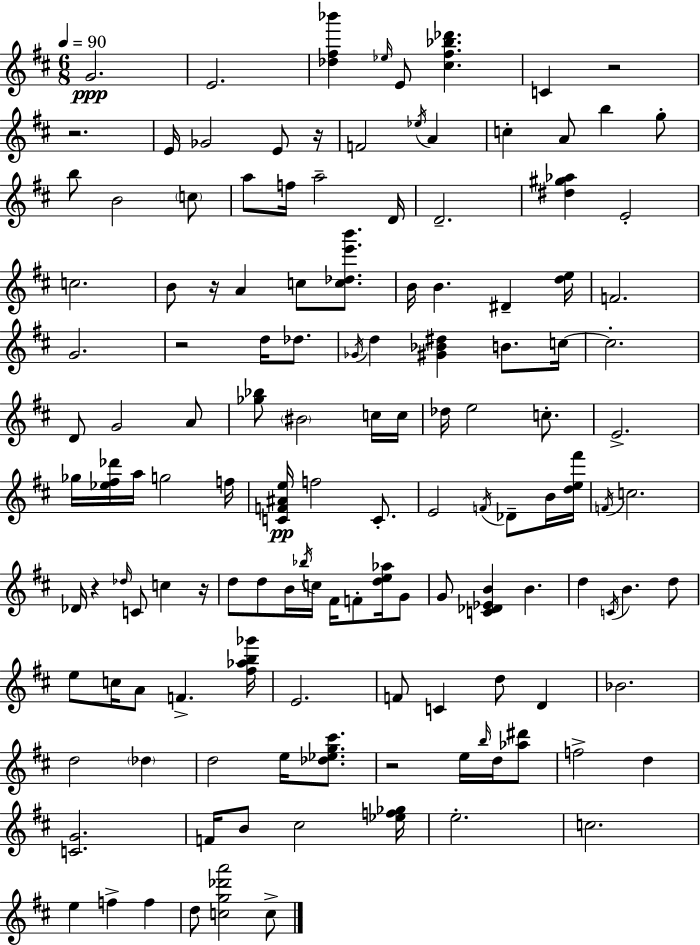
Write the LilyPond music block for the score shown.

{
  \clef treble
  \numericTimeSignature
  \time 6/8
  \key d \major
  \tempo 4 = 90
  g'2.\ppp | e'2. | <des'' fis'' bes'''>4 \grace { ees''16 } e'8 <cis'' fis'' bes'' des'''>4. | c'4 r2 | \break r2. | e'16 ges'2 e'8 r16 | f'2 \acciaccatura { ees''16 } a'4 | c''4-. a'8 b''4 g''8-. | \break b''8 b'2 \parenthesize c''8 | a''8 f''16 a''2-- d'16 | d'2.-- | <dis'' gis'' aes''>4 e'2-. | \break c''2. | b'8 r16 a'4 c''8 <c'' des'' e''' b'''>8. | b'16 b'4. dis'4-- <d'' e''>16 | f'2. | \break g'2. | r2 d''16 des''8. | \acciaccatura { ges'16 } d''4 <gis' bes' dis''>4 b'8. c''16~ | c''2.-. | \break d'8 g'2 a'8 | <ges'' bes''>8 \parenthesize bis'2 c''16 c''16 | des''16 e''2 c''8.-. | e'2.-> | \break ges''16 <ees'' fis'' des'''>16 a''16 g''2 f''16 | <c' f' ais' e''>16\pp f''2 c'8.-. | e'2 \acciaccatura { f'16 } des'8-- b'16 <d'' e'' fis'''>16 | \acciaccatura { f'16 } c''2. | \break des'16 r4 \grace { des''16 } c'8 c''4 r16 | d''8 d''8 b'16 \acciaccatura { bes''16 } c''16 fis'16 f'8-. <d'' e'' aes''>16 g'8 | g'8 <c' des' ees' b'>4 b'4. | d''4 \acciaccatura { c'16 } b'4. d''8 | \break e''8 c''16 a'8 f'4.-> <fis'' aes'' b'' ges'''>16 | e'2. | f'8 c'4 d''8 d'4 | bes'2. | \break d''2 \parenthesize des''4 | d''2 e''16 <des'' ees'' g'' cis'''>8. | r2 e''16 \grace { b''16 } d''16 <aes'' dis'''>8 | f''2-> d''4 | \break <c' g'>2. | f'16 b'8 cis''2 <ees'' f'' ges''>16 | e''2.-. | c''2. | \break e''4 f''4-> f''4 | d''8 <c'' g'' des''' a'''>2 c''8-> | \bar "|."
}